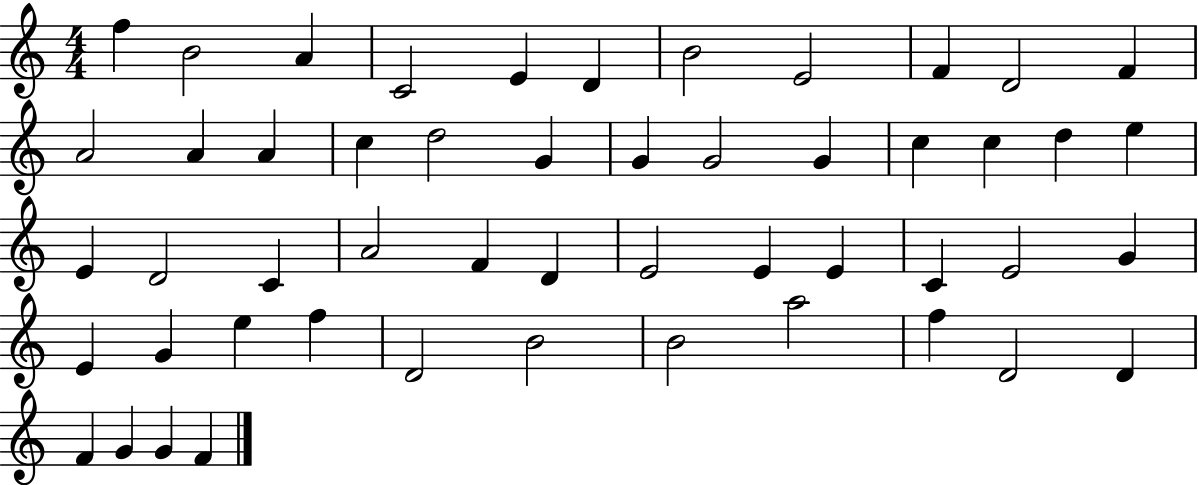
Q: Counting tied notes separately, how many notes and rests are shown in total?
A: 51